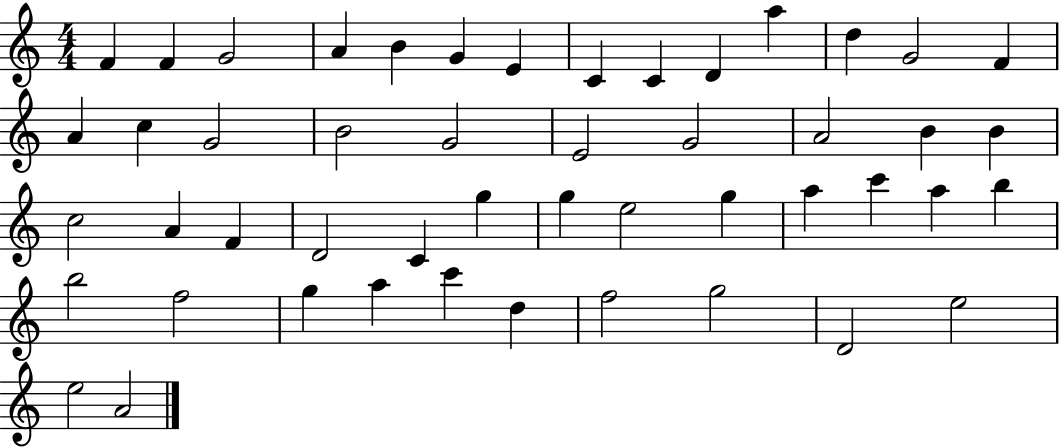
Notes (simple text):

F4/q F4/q G4/h A4/q B4/q G4/q E4/q C4/q C4/q D4/q A5/q D5/q G4/h F4/q A4/q C5/q G4/h B4/h G4/h E4/h G4/h A4/h B4/q B4/q C5/h A4/q F4/q D4/h C4/q G5/q G5/q E5/h G5/q A5/q C6/q A5/q B5/q B5/h F5/h G5/q A5/q C6/q D5/q F5/h G5/h D4/h E5/h E5/h A4/h